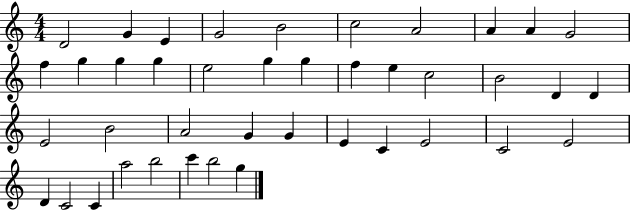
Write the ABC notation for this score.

X:1
T:
M:4/4
L:1/8
K:C
D4 G2 E2 | G4 B4 | c4 A4 | A2 A2 G4 |
f2 g2 g2 g2 | e4 g2 g2 | f2 e2 c4 | B4 D2 D2 |
E4 B4 | A4 G2 G2 | E2 C2 E4 | C4 E4 |
D2 C4 C2 | a4 b4 | c'2 b4 g2 |]